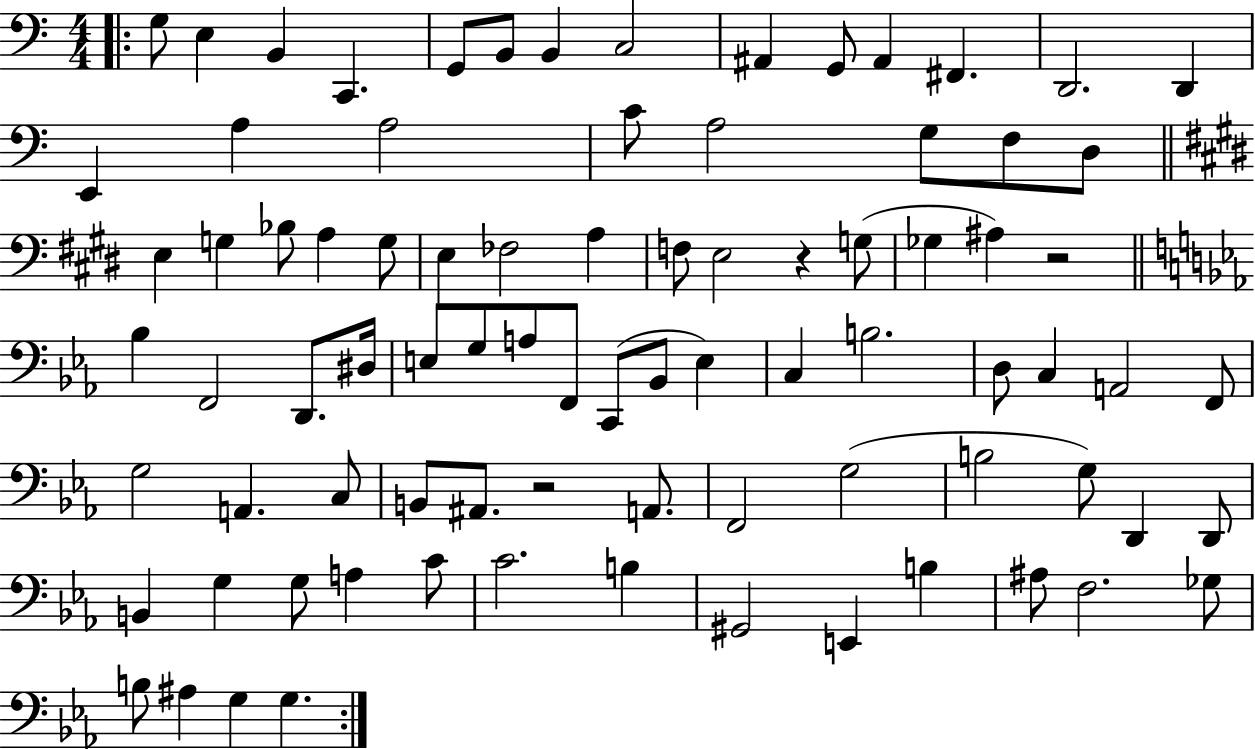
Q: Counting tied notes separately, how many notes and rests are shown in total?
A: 84